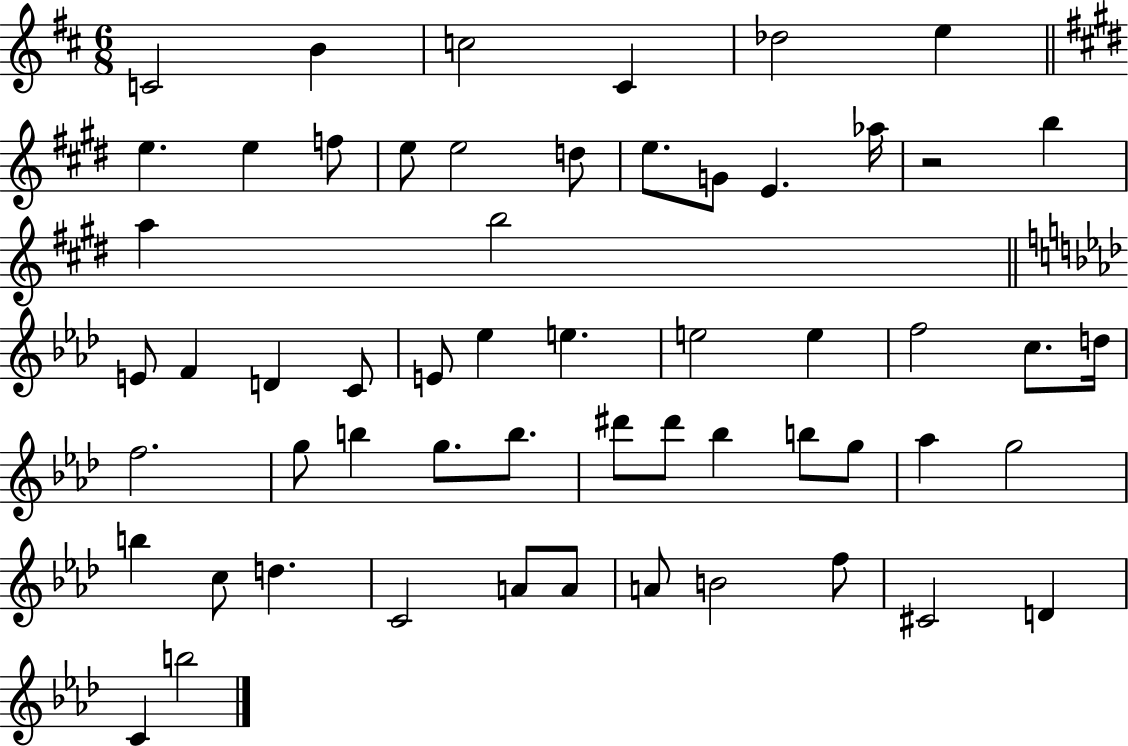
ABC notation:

X:1
T:
M:6/8
L:1/8
K:D
=C4 B2 | =c4 ^C2 | _d4 e2 ||
K:E
e3 e2 =f | e e4 =d | e3/2 =G E3 _a/2 | z4 b2 |
a2 b4 ||
K:Ab
=E F2 =D2 C | =E _e2 =e3 | =e4 =e2 | f4 c3/2 =d/2 |
f6 | g =b2 g3/2 =b3/2 | ^d' ^d' b2 =b g | a2 g4 |
=b2 c =d3 | C4 =A =A | =A =B4 f | ^C4 =D2 |
C2 =b4 |]